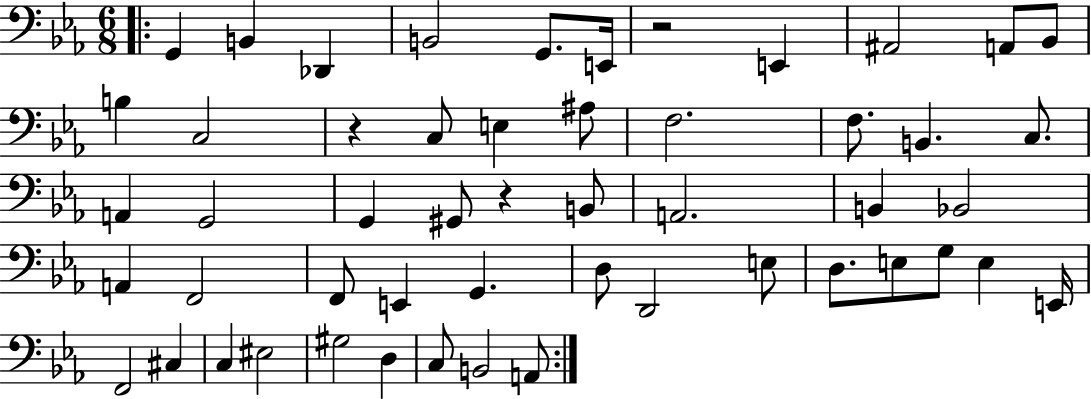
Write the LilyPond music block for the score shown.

{
  \clef bass
  \numericTimeSignature
  \time 6/8
  \key ees \major
  \repeat volta 2 { \bar ".|:" g,4 b,4 des,4 | b,2 g,8. e,16 | r2 e,4 | ais,2 a,8 bes,8 | \break b4 c2 | r4 c8 e4 ais8 | f2. | f8. b,4. c8. | \break a,4 g,2 | g,4 gis,8 r4 b,8 | a,2. | b,4 bes,2 | \break a,4 f,2 | f,8 e,4 g,4. | d8 d,2 e8 | d8. e8 g8 e4 e,16 | \break f,2 cis4 | c4 eis2 | gis2 d4 | c8 b,2 a,8 | \break }
}